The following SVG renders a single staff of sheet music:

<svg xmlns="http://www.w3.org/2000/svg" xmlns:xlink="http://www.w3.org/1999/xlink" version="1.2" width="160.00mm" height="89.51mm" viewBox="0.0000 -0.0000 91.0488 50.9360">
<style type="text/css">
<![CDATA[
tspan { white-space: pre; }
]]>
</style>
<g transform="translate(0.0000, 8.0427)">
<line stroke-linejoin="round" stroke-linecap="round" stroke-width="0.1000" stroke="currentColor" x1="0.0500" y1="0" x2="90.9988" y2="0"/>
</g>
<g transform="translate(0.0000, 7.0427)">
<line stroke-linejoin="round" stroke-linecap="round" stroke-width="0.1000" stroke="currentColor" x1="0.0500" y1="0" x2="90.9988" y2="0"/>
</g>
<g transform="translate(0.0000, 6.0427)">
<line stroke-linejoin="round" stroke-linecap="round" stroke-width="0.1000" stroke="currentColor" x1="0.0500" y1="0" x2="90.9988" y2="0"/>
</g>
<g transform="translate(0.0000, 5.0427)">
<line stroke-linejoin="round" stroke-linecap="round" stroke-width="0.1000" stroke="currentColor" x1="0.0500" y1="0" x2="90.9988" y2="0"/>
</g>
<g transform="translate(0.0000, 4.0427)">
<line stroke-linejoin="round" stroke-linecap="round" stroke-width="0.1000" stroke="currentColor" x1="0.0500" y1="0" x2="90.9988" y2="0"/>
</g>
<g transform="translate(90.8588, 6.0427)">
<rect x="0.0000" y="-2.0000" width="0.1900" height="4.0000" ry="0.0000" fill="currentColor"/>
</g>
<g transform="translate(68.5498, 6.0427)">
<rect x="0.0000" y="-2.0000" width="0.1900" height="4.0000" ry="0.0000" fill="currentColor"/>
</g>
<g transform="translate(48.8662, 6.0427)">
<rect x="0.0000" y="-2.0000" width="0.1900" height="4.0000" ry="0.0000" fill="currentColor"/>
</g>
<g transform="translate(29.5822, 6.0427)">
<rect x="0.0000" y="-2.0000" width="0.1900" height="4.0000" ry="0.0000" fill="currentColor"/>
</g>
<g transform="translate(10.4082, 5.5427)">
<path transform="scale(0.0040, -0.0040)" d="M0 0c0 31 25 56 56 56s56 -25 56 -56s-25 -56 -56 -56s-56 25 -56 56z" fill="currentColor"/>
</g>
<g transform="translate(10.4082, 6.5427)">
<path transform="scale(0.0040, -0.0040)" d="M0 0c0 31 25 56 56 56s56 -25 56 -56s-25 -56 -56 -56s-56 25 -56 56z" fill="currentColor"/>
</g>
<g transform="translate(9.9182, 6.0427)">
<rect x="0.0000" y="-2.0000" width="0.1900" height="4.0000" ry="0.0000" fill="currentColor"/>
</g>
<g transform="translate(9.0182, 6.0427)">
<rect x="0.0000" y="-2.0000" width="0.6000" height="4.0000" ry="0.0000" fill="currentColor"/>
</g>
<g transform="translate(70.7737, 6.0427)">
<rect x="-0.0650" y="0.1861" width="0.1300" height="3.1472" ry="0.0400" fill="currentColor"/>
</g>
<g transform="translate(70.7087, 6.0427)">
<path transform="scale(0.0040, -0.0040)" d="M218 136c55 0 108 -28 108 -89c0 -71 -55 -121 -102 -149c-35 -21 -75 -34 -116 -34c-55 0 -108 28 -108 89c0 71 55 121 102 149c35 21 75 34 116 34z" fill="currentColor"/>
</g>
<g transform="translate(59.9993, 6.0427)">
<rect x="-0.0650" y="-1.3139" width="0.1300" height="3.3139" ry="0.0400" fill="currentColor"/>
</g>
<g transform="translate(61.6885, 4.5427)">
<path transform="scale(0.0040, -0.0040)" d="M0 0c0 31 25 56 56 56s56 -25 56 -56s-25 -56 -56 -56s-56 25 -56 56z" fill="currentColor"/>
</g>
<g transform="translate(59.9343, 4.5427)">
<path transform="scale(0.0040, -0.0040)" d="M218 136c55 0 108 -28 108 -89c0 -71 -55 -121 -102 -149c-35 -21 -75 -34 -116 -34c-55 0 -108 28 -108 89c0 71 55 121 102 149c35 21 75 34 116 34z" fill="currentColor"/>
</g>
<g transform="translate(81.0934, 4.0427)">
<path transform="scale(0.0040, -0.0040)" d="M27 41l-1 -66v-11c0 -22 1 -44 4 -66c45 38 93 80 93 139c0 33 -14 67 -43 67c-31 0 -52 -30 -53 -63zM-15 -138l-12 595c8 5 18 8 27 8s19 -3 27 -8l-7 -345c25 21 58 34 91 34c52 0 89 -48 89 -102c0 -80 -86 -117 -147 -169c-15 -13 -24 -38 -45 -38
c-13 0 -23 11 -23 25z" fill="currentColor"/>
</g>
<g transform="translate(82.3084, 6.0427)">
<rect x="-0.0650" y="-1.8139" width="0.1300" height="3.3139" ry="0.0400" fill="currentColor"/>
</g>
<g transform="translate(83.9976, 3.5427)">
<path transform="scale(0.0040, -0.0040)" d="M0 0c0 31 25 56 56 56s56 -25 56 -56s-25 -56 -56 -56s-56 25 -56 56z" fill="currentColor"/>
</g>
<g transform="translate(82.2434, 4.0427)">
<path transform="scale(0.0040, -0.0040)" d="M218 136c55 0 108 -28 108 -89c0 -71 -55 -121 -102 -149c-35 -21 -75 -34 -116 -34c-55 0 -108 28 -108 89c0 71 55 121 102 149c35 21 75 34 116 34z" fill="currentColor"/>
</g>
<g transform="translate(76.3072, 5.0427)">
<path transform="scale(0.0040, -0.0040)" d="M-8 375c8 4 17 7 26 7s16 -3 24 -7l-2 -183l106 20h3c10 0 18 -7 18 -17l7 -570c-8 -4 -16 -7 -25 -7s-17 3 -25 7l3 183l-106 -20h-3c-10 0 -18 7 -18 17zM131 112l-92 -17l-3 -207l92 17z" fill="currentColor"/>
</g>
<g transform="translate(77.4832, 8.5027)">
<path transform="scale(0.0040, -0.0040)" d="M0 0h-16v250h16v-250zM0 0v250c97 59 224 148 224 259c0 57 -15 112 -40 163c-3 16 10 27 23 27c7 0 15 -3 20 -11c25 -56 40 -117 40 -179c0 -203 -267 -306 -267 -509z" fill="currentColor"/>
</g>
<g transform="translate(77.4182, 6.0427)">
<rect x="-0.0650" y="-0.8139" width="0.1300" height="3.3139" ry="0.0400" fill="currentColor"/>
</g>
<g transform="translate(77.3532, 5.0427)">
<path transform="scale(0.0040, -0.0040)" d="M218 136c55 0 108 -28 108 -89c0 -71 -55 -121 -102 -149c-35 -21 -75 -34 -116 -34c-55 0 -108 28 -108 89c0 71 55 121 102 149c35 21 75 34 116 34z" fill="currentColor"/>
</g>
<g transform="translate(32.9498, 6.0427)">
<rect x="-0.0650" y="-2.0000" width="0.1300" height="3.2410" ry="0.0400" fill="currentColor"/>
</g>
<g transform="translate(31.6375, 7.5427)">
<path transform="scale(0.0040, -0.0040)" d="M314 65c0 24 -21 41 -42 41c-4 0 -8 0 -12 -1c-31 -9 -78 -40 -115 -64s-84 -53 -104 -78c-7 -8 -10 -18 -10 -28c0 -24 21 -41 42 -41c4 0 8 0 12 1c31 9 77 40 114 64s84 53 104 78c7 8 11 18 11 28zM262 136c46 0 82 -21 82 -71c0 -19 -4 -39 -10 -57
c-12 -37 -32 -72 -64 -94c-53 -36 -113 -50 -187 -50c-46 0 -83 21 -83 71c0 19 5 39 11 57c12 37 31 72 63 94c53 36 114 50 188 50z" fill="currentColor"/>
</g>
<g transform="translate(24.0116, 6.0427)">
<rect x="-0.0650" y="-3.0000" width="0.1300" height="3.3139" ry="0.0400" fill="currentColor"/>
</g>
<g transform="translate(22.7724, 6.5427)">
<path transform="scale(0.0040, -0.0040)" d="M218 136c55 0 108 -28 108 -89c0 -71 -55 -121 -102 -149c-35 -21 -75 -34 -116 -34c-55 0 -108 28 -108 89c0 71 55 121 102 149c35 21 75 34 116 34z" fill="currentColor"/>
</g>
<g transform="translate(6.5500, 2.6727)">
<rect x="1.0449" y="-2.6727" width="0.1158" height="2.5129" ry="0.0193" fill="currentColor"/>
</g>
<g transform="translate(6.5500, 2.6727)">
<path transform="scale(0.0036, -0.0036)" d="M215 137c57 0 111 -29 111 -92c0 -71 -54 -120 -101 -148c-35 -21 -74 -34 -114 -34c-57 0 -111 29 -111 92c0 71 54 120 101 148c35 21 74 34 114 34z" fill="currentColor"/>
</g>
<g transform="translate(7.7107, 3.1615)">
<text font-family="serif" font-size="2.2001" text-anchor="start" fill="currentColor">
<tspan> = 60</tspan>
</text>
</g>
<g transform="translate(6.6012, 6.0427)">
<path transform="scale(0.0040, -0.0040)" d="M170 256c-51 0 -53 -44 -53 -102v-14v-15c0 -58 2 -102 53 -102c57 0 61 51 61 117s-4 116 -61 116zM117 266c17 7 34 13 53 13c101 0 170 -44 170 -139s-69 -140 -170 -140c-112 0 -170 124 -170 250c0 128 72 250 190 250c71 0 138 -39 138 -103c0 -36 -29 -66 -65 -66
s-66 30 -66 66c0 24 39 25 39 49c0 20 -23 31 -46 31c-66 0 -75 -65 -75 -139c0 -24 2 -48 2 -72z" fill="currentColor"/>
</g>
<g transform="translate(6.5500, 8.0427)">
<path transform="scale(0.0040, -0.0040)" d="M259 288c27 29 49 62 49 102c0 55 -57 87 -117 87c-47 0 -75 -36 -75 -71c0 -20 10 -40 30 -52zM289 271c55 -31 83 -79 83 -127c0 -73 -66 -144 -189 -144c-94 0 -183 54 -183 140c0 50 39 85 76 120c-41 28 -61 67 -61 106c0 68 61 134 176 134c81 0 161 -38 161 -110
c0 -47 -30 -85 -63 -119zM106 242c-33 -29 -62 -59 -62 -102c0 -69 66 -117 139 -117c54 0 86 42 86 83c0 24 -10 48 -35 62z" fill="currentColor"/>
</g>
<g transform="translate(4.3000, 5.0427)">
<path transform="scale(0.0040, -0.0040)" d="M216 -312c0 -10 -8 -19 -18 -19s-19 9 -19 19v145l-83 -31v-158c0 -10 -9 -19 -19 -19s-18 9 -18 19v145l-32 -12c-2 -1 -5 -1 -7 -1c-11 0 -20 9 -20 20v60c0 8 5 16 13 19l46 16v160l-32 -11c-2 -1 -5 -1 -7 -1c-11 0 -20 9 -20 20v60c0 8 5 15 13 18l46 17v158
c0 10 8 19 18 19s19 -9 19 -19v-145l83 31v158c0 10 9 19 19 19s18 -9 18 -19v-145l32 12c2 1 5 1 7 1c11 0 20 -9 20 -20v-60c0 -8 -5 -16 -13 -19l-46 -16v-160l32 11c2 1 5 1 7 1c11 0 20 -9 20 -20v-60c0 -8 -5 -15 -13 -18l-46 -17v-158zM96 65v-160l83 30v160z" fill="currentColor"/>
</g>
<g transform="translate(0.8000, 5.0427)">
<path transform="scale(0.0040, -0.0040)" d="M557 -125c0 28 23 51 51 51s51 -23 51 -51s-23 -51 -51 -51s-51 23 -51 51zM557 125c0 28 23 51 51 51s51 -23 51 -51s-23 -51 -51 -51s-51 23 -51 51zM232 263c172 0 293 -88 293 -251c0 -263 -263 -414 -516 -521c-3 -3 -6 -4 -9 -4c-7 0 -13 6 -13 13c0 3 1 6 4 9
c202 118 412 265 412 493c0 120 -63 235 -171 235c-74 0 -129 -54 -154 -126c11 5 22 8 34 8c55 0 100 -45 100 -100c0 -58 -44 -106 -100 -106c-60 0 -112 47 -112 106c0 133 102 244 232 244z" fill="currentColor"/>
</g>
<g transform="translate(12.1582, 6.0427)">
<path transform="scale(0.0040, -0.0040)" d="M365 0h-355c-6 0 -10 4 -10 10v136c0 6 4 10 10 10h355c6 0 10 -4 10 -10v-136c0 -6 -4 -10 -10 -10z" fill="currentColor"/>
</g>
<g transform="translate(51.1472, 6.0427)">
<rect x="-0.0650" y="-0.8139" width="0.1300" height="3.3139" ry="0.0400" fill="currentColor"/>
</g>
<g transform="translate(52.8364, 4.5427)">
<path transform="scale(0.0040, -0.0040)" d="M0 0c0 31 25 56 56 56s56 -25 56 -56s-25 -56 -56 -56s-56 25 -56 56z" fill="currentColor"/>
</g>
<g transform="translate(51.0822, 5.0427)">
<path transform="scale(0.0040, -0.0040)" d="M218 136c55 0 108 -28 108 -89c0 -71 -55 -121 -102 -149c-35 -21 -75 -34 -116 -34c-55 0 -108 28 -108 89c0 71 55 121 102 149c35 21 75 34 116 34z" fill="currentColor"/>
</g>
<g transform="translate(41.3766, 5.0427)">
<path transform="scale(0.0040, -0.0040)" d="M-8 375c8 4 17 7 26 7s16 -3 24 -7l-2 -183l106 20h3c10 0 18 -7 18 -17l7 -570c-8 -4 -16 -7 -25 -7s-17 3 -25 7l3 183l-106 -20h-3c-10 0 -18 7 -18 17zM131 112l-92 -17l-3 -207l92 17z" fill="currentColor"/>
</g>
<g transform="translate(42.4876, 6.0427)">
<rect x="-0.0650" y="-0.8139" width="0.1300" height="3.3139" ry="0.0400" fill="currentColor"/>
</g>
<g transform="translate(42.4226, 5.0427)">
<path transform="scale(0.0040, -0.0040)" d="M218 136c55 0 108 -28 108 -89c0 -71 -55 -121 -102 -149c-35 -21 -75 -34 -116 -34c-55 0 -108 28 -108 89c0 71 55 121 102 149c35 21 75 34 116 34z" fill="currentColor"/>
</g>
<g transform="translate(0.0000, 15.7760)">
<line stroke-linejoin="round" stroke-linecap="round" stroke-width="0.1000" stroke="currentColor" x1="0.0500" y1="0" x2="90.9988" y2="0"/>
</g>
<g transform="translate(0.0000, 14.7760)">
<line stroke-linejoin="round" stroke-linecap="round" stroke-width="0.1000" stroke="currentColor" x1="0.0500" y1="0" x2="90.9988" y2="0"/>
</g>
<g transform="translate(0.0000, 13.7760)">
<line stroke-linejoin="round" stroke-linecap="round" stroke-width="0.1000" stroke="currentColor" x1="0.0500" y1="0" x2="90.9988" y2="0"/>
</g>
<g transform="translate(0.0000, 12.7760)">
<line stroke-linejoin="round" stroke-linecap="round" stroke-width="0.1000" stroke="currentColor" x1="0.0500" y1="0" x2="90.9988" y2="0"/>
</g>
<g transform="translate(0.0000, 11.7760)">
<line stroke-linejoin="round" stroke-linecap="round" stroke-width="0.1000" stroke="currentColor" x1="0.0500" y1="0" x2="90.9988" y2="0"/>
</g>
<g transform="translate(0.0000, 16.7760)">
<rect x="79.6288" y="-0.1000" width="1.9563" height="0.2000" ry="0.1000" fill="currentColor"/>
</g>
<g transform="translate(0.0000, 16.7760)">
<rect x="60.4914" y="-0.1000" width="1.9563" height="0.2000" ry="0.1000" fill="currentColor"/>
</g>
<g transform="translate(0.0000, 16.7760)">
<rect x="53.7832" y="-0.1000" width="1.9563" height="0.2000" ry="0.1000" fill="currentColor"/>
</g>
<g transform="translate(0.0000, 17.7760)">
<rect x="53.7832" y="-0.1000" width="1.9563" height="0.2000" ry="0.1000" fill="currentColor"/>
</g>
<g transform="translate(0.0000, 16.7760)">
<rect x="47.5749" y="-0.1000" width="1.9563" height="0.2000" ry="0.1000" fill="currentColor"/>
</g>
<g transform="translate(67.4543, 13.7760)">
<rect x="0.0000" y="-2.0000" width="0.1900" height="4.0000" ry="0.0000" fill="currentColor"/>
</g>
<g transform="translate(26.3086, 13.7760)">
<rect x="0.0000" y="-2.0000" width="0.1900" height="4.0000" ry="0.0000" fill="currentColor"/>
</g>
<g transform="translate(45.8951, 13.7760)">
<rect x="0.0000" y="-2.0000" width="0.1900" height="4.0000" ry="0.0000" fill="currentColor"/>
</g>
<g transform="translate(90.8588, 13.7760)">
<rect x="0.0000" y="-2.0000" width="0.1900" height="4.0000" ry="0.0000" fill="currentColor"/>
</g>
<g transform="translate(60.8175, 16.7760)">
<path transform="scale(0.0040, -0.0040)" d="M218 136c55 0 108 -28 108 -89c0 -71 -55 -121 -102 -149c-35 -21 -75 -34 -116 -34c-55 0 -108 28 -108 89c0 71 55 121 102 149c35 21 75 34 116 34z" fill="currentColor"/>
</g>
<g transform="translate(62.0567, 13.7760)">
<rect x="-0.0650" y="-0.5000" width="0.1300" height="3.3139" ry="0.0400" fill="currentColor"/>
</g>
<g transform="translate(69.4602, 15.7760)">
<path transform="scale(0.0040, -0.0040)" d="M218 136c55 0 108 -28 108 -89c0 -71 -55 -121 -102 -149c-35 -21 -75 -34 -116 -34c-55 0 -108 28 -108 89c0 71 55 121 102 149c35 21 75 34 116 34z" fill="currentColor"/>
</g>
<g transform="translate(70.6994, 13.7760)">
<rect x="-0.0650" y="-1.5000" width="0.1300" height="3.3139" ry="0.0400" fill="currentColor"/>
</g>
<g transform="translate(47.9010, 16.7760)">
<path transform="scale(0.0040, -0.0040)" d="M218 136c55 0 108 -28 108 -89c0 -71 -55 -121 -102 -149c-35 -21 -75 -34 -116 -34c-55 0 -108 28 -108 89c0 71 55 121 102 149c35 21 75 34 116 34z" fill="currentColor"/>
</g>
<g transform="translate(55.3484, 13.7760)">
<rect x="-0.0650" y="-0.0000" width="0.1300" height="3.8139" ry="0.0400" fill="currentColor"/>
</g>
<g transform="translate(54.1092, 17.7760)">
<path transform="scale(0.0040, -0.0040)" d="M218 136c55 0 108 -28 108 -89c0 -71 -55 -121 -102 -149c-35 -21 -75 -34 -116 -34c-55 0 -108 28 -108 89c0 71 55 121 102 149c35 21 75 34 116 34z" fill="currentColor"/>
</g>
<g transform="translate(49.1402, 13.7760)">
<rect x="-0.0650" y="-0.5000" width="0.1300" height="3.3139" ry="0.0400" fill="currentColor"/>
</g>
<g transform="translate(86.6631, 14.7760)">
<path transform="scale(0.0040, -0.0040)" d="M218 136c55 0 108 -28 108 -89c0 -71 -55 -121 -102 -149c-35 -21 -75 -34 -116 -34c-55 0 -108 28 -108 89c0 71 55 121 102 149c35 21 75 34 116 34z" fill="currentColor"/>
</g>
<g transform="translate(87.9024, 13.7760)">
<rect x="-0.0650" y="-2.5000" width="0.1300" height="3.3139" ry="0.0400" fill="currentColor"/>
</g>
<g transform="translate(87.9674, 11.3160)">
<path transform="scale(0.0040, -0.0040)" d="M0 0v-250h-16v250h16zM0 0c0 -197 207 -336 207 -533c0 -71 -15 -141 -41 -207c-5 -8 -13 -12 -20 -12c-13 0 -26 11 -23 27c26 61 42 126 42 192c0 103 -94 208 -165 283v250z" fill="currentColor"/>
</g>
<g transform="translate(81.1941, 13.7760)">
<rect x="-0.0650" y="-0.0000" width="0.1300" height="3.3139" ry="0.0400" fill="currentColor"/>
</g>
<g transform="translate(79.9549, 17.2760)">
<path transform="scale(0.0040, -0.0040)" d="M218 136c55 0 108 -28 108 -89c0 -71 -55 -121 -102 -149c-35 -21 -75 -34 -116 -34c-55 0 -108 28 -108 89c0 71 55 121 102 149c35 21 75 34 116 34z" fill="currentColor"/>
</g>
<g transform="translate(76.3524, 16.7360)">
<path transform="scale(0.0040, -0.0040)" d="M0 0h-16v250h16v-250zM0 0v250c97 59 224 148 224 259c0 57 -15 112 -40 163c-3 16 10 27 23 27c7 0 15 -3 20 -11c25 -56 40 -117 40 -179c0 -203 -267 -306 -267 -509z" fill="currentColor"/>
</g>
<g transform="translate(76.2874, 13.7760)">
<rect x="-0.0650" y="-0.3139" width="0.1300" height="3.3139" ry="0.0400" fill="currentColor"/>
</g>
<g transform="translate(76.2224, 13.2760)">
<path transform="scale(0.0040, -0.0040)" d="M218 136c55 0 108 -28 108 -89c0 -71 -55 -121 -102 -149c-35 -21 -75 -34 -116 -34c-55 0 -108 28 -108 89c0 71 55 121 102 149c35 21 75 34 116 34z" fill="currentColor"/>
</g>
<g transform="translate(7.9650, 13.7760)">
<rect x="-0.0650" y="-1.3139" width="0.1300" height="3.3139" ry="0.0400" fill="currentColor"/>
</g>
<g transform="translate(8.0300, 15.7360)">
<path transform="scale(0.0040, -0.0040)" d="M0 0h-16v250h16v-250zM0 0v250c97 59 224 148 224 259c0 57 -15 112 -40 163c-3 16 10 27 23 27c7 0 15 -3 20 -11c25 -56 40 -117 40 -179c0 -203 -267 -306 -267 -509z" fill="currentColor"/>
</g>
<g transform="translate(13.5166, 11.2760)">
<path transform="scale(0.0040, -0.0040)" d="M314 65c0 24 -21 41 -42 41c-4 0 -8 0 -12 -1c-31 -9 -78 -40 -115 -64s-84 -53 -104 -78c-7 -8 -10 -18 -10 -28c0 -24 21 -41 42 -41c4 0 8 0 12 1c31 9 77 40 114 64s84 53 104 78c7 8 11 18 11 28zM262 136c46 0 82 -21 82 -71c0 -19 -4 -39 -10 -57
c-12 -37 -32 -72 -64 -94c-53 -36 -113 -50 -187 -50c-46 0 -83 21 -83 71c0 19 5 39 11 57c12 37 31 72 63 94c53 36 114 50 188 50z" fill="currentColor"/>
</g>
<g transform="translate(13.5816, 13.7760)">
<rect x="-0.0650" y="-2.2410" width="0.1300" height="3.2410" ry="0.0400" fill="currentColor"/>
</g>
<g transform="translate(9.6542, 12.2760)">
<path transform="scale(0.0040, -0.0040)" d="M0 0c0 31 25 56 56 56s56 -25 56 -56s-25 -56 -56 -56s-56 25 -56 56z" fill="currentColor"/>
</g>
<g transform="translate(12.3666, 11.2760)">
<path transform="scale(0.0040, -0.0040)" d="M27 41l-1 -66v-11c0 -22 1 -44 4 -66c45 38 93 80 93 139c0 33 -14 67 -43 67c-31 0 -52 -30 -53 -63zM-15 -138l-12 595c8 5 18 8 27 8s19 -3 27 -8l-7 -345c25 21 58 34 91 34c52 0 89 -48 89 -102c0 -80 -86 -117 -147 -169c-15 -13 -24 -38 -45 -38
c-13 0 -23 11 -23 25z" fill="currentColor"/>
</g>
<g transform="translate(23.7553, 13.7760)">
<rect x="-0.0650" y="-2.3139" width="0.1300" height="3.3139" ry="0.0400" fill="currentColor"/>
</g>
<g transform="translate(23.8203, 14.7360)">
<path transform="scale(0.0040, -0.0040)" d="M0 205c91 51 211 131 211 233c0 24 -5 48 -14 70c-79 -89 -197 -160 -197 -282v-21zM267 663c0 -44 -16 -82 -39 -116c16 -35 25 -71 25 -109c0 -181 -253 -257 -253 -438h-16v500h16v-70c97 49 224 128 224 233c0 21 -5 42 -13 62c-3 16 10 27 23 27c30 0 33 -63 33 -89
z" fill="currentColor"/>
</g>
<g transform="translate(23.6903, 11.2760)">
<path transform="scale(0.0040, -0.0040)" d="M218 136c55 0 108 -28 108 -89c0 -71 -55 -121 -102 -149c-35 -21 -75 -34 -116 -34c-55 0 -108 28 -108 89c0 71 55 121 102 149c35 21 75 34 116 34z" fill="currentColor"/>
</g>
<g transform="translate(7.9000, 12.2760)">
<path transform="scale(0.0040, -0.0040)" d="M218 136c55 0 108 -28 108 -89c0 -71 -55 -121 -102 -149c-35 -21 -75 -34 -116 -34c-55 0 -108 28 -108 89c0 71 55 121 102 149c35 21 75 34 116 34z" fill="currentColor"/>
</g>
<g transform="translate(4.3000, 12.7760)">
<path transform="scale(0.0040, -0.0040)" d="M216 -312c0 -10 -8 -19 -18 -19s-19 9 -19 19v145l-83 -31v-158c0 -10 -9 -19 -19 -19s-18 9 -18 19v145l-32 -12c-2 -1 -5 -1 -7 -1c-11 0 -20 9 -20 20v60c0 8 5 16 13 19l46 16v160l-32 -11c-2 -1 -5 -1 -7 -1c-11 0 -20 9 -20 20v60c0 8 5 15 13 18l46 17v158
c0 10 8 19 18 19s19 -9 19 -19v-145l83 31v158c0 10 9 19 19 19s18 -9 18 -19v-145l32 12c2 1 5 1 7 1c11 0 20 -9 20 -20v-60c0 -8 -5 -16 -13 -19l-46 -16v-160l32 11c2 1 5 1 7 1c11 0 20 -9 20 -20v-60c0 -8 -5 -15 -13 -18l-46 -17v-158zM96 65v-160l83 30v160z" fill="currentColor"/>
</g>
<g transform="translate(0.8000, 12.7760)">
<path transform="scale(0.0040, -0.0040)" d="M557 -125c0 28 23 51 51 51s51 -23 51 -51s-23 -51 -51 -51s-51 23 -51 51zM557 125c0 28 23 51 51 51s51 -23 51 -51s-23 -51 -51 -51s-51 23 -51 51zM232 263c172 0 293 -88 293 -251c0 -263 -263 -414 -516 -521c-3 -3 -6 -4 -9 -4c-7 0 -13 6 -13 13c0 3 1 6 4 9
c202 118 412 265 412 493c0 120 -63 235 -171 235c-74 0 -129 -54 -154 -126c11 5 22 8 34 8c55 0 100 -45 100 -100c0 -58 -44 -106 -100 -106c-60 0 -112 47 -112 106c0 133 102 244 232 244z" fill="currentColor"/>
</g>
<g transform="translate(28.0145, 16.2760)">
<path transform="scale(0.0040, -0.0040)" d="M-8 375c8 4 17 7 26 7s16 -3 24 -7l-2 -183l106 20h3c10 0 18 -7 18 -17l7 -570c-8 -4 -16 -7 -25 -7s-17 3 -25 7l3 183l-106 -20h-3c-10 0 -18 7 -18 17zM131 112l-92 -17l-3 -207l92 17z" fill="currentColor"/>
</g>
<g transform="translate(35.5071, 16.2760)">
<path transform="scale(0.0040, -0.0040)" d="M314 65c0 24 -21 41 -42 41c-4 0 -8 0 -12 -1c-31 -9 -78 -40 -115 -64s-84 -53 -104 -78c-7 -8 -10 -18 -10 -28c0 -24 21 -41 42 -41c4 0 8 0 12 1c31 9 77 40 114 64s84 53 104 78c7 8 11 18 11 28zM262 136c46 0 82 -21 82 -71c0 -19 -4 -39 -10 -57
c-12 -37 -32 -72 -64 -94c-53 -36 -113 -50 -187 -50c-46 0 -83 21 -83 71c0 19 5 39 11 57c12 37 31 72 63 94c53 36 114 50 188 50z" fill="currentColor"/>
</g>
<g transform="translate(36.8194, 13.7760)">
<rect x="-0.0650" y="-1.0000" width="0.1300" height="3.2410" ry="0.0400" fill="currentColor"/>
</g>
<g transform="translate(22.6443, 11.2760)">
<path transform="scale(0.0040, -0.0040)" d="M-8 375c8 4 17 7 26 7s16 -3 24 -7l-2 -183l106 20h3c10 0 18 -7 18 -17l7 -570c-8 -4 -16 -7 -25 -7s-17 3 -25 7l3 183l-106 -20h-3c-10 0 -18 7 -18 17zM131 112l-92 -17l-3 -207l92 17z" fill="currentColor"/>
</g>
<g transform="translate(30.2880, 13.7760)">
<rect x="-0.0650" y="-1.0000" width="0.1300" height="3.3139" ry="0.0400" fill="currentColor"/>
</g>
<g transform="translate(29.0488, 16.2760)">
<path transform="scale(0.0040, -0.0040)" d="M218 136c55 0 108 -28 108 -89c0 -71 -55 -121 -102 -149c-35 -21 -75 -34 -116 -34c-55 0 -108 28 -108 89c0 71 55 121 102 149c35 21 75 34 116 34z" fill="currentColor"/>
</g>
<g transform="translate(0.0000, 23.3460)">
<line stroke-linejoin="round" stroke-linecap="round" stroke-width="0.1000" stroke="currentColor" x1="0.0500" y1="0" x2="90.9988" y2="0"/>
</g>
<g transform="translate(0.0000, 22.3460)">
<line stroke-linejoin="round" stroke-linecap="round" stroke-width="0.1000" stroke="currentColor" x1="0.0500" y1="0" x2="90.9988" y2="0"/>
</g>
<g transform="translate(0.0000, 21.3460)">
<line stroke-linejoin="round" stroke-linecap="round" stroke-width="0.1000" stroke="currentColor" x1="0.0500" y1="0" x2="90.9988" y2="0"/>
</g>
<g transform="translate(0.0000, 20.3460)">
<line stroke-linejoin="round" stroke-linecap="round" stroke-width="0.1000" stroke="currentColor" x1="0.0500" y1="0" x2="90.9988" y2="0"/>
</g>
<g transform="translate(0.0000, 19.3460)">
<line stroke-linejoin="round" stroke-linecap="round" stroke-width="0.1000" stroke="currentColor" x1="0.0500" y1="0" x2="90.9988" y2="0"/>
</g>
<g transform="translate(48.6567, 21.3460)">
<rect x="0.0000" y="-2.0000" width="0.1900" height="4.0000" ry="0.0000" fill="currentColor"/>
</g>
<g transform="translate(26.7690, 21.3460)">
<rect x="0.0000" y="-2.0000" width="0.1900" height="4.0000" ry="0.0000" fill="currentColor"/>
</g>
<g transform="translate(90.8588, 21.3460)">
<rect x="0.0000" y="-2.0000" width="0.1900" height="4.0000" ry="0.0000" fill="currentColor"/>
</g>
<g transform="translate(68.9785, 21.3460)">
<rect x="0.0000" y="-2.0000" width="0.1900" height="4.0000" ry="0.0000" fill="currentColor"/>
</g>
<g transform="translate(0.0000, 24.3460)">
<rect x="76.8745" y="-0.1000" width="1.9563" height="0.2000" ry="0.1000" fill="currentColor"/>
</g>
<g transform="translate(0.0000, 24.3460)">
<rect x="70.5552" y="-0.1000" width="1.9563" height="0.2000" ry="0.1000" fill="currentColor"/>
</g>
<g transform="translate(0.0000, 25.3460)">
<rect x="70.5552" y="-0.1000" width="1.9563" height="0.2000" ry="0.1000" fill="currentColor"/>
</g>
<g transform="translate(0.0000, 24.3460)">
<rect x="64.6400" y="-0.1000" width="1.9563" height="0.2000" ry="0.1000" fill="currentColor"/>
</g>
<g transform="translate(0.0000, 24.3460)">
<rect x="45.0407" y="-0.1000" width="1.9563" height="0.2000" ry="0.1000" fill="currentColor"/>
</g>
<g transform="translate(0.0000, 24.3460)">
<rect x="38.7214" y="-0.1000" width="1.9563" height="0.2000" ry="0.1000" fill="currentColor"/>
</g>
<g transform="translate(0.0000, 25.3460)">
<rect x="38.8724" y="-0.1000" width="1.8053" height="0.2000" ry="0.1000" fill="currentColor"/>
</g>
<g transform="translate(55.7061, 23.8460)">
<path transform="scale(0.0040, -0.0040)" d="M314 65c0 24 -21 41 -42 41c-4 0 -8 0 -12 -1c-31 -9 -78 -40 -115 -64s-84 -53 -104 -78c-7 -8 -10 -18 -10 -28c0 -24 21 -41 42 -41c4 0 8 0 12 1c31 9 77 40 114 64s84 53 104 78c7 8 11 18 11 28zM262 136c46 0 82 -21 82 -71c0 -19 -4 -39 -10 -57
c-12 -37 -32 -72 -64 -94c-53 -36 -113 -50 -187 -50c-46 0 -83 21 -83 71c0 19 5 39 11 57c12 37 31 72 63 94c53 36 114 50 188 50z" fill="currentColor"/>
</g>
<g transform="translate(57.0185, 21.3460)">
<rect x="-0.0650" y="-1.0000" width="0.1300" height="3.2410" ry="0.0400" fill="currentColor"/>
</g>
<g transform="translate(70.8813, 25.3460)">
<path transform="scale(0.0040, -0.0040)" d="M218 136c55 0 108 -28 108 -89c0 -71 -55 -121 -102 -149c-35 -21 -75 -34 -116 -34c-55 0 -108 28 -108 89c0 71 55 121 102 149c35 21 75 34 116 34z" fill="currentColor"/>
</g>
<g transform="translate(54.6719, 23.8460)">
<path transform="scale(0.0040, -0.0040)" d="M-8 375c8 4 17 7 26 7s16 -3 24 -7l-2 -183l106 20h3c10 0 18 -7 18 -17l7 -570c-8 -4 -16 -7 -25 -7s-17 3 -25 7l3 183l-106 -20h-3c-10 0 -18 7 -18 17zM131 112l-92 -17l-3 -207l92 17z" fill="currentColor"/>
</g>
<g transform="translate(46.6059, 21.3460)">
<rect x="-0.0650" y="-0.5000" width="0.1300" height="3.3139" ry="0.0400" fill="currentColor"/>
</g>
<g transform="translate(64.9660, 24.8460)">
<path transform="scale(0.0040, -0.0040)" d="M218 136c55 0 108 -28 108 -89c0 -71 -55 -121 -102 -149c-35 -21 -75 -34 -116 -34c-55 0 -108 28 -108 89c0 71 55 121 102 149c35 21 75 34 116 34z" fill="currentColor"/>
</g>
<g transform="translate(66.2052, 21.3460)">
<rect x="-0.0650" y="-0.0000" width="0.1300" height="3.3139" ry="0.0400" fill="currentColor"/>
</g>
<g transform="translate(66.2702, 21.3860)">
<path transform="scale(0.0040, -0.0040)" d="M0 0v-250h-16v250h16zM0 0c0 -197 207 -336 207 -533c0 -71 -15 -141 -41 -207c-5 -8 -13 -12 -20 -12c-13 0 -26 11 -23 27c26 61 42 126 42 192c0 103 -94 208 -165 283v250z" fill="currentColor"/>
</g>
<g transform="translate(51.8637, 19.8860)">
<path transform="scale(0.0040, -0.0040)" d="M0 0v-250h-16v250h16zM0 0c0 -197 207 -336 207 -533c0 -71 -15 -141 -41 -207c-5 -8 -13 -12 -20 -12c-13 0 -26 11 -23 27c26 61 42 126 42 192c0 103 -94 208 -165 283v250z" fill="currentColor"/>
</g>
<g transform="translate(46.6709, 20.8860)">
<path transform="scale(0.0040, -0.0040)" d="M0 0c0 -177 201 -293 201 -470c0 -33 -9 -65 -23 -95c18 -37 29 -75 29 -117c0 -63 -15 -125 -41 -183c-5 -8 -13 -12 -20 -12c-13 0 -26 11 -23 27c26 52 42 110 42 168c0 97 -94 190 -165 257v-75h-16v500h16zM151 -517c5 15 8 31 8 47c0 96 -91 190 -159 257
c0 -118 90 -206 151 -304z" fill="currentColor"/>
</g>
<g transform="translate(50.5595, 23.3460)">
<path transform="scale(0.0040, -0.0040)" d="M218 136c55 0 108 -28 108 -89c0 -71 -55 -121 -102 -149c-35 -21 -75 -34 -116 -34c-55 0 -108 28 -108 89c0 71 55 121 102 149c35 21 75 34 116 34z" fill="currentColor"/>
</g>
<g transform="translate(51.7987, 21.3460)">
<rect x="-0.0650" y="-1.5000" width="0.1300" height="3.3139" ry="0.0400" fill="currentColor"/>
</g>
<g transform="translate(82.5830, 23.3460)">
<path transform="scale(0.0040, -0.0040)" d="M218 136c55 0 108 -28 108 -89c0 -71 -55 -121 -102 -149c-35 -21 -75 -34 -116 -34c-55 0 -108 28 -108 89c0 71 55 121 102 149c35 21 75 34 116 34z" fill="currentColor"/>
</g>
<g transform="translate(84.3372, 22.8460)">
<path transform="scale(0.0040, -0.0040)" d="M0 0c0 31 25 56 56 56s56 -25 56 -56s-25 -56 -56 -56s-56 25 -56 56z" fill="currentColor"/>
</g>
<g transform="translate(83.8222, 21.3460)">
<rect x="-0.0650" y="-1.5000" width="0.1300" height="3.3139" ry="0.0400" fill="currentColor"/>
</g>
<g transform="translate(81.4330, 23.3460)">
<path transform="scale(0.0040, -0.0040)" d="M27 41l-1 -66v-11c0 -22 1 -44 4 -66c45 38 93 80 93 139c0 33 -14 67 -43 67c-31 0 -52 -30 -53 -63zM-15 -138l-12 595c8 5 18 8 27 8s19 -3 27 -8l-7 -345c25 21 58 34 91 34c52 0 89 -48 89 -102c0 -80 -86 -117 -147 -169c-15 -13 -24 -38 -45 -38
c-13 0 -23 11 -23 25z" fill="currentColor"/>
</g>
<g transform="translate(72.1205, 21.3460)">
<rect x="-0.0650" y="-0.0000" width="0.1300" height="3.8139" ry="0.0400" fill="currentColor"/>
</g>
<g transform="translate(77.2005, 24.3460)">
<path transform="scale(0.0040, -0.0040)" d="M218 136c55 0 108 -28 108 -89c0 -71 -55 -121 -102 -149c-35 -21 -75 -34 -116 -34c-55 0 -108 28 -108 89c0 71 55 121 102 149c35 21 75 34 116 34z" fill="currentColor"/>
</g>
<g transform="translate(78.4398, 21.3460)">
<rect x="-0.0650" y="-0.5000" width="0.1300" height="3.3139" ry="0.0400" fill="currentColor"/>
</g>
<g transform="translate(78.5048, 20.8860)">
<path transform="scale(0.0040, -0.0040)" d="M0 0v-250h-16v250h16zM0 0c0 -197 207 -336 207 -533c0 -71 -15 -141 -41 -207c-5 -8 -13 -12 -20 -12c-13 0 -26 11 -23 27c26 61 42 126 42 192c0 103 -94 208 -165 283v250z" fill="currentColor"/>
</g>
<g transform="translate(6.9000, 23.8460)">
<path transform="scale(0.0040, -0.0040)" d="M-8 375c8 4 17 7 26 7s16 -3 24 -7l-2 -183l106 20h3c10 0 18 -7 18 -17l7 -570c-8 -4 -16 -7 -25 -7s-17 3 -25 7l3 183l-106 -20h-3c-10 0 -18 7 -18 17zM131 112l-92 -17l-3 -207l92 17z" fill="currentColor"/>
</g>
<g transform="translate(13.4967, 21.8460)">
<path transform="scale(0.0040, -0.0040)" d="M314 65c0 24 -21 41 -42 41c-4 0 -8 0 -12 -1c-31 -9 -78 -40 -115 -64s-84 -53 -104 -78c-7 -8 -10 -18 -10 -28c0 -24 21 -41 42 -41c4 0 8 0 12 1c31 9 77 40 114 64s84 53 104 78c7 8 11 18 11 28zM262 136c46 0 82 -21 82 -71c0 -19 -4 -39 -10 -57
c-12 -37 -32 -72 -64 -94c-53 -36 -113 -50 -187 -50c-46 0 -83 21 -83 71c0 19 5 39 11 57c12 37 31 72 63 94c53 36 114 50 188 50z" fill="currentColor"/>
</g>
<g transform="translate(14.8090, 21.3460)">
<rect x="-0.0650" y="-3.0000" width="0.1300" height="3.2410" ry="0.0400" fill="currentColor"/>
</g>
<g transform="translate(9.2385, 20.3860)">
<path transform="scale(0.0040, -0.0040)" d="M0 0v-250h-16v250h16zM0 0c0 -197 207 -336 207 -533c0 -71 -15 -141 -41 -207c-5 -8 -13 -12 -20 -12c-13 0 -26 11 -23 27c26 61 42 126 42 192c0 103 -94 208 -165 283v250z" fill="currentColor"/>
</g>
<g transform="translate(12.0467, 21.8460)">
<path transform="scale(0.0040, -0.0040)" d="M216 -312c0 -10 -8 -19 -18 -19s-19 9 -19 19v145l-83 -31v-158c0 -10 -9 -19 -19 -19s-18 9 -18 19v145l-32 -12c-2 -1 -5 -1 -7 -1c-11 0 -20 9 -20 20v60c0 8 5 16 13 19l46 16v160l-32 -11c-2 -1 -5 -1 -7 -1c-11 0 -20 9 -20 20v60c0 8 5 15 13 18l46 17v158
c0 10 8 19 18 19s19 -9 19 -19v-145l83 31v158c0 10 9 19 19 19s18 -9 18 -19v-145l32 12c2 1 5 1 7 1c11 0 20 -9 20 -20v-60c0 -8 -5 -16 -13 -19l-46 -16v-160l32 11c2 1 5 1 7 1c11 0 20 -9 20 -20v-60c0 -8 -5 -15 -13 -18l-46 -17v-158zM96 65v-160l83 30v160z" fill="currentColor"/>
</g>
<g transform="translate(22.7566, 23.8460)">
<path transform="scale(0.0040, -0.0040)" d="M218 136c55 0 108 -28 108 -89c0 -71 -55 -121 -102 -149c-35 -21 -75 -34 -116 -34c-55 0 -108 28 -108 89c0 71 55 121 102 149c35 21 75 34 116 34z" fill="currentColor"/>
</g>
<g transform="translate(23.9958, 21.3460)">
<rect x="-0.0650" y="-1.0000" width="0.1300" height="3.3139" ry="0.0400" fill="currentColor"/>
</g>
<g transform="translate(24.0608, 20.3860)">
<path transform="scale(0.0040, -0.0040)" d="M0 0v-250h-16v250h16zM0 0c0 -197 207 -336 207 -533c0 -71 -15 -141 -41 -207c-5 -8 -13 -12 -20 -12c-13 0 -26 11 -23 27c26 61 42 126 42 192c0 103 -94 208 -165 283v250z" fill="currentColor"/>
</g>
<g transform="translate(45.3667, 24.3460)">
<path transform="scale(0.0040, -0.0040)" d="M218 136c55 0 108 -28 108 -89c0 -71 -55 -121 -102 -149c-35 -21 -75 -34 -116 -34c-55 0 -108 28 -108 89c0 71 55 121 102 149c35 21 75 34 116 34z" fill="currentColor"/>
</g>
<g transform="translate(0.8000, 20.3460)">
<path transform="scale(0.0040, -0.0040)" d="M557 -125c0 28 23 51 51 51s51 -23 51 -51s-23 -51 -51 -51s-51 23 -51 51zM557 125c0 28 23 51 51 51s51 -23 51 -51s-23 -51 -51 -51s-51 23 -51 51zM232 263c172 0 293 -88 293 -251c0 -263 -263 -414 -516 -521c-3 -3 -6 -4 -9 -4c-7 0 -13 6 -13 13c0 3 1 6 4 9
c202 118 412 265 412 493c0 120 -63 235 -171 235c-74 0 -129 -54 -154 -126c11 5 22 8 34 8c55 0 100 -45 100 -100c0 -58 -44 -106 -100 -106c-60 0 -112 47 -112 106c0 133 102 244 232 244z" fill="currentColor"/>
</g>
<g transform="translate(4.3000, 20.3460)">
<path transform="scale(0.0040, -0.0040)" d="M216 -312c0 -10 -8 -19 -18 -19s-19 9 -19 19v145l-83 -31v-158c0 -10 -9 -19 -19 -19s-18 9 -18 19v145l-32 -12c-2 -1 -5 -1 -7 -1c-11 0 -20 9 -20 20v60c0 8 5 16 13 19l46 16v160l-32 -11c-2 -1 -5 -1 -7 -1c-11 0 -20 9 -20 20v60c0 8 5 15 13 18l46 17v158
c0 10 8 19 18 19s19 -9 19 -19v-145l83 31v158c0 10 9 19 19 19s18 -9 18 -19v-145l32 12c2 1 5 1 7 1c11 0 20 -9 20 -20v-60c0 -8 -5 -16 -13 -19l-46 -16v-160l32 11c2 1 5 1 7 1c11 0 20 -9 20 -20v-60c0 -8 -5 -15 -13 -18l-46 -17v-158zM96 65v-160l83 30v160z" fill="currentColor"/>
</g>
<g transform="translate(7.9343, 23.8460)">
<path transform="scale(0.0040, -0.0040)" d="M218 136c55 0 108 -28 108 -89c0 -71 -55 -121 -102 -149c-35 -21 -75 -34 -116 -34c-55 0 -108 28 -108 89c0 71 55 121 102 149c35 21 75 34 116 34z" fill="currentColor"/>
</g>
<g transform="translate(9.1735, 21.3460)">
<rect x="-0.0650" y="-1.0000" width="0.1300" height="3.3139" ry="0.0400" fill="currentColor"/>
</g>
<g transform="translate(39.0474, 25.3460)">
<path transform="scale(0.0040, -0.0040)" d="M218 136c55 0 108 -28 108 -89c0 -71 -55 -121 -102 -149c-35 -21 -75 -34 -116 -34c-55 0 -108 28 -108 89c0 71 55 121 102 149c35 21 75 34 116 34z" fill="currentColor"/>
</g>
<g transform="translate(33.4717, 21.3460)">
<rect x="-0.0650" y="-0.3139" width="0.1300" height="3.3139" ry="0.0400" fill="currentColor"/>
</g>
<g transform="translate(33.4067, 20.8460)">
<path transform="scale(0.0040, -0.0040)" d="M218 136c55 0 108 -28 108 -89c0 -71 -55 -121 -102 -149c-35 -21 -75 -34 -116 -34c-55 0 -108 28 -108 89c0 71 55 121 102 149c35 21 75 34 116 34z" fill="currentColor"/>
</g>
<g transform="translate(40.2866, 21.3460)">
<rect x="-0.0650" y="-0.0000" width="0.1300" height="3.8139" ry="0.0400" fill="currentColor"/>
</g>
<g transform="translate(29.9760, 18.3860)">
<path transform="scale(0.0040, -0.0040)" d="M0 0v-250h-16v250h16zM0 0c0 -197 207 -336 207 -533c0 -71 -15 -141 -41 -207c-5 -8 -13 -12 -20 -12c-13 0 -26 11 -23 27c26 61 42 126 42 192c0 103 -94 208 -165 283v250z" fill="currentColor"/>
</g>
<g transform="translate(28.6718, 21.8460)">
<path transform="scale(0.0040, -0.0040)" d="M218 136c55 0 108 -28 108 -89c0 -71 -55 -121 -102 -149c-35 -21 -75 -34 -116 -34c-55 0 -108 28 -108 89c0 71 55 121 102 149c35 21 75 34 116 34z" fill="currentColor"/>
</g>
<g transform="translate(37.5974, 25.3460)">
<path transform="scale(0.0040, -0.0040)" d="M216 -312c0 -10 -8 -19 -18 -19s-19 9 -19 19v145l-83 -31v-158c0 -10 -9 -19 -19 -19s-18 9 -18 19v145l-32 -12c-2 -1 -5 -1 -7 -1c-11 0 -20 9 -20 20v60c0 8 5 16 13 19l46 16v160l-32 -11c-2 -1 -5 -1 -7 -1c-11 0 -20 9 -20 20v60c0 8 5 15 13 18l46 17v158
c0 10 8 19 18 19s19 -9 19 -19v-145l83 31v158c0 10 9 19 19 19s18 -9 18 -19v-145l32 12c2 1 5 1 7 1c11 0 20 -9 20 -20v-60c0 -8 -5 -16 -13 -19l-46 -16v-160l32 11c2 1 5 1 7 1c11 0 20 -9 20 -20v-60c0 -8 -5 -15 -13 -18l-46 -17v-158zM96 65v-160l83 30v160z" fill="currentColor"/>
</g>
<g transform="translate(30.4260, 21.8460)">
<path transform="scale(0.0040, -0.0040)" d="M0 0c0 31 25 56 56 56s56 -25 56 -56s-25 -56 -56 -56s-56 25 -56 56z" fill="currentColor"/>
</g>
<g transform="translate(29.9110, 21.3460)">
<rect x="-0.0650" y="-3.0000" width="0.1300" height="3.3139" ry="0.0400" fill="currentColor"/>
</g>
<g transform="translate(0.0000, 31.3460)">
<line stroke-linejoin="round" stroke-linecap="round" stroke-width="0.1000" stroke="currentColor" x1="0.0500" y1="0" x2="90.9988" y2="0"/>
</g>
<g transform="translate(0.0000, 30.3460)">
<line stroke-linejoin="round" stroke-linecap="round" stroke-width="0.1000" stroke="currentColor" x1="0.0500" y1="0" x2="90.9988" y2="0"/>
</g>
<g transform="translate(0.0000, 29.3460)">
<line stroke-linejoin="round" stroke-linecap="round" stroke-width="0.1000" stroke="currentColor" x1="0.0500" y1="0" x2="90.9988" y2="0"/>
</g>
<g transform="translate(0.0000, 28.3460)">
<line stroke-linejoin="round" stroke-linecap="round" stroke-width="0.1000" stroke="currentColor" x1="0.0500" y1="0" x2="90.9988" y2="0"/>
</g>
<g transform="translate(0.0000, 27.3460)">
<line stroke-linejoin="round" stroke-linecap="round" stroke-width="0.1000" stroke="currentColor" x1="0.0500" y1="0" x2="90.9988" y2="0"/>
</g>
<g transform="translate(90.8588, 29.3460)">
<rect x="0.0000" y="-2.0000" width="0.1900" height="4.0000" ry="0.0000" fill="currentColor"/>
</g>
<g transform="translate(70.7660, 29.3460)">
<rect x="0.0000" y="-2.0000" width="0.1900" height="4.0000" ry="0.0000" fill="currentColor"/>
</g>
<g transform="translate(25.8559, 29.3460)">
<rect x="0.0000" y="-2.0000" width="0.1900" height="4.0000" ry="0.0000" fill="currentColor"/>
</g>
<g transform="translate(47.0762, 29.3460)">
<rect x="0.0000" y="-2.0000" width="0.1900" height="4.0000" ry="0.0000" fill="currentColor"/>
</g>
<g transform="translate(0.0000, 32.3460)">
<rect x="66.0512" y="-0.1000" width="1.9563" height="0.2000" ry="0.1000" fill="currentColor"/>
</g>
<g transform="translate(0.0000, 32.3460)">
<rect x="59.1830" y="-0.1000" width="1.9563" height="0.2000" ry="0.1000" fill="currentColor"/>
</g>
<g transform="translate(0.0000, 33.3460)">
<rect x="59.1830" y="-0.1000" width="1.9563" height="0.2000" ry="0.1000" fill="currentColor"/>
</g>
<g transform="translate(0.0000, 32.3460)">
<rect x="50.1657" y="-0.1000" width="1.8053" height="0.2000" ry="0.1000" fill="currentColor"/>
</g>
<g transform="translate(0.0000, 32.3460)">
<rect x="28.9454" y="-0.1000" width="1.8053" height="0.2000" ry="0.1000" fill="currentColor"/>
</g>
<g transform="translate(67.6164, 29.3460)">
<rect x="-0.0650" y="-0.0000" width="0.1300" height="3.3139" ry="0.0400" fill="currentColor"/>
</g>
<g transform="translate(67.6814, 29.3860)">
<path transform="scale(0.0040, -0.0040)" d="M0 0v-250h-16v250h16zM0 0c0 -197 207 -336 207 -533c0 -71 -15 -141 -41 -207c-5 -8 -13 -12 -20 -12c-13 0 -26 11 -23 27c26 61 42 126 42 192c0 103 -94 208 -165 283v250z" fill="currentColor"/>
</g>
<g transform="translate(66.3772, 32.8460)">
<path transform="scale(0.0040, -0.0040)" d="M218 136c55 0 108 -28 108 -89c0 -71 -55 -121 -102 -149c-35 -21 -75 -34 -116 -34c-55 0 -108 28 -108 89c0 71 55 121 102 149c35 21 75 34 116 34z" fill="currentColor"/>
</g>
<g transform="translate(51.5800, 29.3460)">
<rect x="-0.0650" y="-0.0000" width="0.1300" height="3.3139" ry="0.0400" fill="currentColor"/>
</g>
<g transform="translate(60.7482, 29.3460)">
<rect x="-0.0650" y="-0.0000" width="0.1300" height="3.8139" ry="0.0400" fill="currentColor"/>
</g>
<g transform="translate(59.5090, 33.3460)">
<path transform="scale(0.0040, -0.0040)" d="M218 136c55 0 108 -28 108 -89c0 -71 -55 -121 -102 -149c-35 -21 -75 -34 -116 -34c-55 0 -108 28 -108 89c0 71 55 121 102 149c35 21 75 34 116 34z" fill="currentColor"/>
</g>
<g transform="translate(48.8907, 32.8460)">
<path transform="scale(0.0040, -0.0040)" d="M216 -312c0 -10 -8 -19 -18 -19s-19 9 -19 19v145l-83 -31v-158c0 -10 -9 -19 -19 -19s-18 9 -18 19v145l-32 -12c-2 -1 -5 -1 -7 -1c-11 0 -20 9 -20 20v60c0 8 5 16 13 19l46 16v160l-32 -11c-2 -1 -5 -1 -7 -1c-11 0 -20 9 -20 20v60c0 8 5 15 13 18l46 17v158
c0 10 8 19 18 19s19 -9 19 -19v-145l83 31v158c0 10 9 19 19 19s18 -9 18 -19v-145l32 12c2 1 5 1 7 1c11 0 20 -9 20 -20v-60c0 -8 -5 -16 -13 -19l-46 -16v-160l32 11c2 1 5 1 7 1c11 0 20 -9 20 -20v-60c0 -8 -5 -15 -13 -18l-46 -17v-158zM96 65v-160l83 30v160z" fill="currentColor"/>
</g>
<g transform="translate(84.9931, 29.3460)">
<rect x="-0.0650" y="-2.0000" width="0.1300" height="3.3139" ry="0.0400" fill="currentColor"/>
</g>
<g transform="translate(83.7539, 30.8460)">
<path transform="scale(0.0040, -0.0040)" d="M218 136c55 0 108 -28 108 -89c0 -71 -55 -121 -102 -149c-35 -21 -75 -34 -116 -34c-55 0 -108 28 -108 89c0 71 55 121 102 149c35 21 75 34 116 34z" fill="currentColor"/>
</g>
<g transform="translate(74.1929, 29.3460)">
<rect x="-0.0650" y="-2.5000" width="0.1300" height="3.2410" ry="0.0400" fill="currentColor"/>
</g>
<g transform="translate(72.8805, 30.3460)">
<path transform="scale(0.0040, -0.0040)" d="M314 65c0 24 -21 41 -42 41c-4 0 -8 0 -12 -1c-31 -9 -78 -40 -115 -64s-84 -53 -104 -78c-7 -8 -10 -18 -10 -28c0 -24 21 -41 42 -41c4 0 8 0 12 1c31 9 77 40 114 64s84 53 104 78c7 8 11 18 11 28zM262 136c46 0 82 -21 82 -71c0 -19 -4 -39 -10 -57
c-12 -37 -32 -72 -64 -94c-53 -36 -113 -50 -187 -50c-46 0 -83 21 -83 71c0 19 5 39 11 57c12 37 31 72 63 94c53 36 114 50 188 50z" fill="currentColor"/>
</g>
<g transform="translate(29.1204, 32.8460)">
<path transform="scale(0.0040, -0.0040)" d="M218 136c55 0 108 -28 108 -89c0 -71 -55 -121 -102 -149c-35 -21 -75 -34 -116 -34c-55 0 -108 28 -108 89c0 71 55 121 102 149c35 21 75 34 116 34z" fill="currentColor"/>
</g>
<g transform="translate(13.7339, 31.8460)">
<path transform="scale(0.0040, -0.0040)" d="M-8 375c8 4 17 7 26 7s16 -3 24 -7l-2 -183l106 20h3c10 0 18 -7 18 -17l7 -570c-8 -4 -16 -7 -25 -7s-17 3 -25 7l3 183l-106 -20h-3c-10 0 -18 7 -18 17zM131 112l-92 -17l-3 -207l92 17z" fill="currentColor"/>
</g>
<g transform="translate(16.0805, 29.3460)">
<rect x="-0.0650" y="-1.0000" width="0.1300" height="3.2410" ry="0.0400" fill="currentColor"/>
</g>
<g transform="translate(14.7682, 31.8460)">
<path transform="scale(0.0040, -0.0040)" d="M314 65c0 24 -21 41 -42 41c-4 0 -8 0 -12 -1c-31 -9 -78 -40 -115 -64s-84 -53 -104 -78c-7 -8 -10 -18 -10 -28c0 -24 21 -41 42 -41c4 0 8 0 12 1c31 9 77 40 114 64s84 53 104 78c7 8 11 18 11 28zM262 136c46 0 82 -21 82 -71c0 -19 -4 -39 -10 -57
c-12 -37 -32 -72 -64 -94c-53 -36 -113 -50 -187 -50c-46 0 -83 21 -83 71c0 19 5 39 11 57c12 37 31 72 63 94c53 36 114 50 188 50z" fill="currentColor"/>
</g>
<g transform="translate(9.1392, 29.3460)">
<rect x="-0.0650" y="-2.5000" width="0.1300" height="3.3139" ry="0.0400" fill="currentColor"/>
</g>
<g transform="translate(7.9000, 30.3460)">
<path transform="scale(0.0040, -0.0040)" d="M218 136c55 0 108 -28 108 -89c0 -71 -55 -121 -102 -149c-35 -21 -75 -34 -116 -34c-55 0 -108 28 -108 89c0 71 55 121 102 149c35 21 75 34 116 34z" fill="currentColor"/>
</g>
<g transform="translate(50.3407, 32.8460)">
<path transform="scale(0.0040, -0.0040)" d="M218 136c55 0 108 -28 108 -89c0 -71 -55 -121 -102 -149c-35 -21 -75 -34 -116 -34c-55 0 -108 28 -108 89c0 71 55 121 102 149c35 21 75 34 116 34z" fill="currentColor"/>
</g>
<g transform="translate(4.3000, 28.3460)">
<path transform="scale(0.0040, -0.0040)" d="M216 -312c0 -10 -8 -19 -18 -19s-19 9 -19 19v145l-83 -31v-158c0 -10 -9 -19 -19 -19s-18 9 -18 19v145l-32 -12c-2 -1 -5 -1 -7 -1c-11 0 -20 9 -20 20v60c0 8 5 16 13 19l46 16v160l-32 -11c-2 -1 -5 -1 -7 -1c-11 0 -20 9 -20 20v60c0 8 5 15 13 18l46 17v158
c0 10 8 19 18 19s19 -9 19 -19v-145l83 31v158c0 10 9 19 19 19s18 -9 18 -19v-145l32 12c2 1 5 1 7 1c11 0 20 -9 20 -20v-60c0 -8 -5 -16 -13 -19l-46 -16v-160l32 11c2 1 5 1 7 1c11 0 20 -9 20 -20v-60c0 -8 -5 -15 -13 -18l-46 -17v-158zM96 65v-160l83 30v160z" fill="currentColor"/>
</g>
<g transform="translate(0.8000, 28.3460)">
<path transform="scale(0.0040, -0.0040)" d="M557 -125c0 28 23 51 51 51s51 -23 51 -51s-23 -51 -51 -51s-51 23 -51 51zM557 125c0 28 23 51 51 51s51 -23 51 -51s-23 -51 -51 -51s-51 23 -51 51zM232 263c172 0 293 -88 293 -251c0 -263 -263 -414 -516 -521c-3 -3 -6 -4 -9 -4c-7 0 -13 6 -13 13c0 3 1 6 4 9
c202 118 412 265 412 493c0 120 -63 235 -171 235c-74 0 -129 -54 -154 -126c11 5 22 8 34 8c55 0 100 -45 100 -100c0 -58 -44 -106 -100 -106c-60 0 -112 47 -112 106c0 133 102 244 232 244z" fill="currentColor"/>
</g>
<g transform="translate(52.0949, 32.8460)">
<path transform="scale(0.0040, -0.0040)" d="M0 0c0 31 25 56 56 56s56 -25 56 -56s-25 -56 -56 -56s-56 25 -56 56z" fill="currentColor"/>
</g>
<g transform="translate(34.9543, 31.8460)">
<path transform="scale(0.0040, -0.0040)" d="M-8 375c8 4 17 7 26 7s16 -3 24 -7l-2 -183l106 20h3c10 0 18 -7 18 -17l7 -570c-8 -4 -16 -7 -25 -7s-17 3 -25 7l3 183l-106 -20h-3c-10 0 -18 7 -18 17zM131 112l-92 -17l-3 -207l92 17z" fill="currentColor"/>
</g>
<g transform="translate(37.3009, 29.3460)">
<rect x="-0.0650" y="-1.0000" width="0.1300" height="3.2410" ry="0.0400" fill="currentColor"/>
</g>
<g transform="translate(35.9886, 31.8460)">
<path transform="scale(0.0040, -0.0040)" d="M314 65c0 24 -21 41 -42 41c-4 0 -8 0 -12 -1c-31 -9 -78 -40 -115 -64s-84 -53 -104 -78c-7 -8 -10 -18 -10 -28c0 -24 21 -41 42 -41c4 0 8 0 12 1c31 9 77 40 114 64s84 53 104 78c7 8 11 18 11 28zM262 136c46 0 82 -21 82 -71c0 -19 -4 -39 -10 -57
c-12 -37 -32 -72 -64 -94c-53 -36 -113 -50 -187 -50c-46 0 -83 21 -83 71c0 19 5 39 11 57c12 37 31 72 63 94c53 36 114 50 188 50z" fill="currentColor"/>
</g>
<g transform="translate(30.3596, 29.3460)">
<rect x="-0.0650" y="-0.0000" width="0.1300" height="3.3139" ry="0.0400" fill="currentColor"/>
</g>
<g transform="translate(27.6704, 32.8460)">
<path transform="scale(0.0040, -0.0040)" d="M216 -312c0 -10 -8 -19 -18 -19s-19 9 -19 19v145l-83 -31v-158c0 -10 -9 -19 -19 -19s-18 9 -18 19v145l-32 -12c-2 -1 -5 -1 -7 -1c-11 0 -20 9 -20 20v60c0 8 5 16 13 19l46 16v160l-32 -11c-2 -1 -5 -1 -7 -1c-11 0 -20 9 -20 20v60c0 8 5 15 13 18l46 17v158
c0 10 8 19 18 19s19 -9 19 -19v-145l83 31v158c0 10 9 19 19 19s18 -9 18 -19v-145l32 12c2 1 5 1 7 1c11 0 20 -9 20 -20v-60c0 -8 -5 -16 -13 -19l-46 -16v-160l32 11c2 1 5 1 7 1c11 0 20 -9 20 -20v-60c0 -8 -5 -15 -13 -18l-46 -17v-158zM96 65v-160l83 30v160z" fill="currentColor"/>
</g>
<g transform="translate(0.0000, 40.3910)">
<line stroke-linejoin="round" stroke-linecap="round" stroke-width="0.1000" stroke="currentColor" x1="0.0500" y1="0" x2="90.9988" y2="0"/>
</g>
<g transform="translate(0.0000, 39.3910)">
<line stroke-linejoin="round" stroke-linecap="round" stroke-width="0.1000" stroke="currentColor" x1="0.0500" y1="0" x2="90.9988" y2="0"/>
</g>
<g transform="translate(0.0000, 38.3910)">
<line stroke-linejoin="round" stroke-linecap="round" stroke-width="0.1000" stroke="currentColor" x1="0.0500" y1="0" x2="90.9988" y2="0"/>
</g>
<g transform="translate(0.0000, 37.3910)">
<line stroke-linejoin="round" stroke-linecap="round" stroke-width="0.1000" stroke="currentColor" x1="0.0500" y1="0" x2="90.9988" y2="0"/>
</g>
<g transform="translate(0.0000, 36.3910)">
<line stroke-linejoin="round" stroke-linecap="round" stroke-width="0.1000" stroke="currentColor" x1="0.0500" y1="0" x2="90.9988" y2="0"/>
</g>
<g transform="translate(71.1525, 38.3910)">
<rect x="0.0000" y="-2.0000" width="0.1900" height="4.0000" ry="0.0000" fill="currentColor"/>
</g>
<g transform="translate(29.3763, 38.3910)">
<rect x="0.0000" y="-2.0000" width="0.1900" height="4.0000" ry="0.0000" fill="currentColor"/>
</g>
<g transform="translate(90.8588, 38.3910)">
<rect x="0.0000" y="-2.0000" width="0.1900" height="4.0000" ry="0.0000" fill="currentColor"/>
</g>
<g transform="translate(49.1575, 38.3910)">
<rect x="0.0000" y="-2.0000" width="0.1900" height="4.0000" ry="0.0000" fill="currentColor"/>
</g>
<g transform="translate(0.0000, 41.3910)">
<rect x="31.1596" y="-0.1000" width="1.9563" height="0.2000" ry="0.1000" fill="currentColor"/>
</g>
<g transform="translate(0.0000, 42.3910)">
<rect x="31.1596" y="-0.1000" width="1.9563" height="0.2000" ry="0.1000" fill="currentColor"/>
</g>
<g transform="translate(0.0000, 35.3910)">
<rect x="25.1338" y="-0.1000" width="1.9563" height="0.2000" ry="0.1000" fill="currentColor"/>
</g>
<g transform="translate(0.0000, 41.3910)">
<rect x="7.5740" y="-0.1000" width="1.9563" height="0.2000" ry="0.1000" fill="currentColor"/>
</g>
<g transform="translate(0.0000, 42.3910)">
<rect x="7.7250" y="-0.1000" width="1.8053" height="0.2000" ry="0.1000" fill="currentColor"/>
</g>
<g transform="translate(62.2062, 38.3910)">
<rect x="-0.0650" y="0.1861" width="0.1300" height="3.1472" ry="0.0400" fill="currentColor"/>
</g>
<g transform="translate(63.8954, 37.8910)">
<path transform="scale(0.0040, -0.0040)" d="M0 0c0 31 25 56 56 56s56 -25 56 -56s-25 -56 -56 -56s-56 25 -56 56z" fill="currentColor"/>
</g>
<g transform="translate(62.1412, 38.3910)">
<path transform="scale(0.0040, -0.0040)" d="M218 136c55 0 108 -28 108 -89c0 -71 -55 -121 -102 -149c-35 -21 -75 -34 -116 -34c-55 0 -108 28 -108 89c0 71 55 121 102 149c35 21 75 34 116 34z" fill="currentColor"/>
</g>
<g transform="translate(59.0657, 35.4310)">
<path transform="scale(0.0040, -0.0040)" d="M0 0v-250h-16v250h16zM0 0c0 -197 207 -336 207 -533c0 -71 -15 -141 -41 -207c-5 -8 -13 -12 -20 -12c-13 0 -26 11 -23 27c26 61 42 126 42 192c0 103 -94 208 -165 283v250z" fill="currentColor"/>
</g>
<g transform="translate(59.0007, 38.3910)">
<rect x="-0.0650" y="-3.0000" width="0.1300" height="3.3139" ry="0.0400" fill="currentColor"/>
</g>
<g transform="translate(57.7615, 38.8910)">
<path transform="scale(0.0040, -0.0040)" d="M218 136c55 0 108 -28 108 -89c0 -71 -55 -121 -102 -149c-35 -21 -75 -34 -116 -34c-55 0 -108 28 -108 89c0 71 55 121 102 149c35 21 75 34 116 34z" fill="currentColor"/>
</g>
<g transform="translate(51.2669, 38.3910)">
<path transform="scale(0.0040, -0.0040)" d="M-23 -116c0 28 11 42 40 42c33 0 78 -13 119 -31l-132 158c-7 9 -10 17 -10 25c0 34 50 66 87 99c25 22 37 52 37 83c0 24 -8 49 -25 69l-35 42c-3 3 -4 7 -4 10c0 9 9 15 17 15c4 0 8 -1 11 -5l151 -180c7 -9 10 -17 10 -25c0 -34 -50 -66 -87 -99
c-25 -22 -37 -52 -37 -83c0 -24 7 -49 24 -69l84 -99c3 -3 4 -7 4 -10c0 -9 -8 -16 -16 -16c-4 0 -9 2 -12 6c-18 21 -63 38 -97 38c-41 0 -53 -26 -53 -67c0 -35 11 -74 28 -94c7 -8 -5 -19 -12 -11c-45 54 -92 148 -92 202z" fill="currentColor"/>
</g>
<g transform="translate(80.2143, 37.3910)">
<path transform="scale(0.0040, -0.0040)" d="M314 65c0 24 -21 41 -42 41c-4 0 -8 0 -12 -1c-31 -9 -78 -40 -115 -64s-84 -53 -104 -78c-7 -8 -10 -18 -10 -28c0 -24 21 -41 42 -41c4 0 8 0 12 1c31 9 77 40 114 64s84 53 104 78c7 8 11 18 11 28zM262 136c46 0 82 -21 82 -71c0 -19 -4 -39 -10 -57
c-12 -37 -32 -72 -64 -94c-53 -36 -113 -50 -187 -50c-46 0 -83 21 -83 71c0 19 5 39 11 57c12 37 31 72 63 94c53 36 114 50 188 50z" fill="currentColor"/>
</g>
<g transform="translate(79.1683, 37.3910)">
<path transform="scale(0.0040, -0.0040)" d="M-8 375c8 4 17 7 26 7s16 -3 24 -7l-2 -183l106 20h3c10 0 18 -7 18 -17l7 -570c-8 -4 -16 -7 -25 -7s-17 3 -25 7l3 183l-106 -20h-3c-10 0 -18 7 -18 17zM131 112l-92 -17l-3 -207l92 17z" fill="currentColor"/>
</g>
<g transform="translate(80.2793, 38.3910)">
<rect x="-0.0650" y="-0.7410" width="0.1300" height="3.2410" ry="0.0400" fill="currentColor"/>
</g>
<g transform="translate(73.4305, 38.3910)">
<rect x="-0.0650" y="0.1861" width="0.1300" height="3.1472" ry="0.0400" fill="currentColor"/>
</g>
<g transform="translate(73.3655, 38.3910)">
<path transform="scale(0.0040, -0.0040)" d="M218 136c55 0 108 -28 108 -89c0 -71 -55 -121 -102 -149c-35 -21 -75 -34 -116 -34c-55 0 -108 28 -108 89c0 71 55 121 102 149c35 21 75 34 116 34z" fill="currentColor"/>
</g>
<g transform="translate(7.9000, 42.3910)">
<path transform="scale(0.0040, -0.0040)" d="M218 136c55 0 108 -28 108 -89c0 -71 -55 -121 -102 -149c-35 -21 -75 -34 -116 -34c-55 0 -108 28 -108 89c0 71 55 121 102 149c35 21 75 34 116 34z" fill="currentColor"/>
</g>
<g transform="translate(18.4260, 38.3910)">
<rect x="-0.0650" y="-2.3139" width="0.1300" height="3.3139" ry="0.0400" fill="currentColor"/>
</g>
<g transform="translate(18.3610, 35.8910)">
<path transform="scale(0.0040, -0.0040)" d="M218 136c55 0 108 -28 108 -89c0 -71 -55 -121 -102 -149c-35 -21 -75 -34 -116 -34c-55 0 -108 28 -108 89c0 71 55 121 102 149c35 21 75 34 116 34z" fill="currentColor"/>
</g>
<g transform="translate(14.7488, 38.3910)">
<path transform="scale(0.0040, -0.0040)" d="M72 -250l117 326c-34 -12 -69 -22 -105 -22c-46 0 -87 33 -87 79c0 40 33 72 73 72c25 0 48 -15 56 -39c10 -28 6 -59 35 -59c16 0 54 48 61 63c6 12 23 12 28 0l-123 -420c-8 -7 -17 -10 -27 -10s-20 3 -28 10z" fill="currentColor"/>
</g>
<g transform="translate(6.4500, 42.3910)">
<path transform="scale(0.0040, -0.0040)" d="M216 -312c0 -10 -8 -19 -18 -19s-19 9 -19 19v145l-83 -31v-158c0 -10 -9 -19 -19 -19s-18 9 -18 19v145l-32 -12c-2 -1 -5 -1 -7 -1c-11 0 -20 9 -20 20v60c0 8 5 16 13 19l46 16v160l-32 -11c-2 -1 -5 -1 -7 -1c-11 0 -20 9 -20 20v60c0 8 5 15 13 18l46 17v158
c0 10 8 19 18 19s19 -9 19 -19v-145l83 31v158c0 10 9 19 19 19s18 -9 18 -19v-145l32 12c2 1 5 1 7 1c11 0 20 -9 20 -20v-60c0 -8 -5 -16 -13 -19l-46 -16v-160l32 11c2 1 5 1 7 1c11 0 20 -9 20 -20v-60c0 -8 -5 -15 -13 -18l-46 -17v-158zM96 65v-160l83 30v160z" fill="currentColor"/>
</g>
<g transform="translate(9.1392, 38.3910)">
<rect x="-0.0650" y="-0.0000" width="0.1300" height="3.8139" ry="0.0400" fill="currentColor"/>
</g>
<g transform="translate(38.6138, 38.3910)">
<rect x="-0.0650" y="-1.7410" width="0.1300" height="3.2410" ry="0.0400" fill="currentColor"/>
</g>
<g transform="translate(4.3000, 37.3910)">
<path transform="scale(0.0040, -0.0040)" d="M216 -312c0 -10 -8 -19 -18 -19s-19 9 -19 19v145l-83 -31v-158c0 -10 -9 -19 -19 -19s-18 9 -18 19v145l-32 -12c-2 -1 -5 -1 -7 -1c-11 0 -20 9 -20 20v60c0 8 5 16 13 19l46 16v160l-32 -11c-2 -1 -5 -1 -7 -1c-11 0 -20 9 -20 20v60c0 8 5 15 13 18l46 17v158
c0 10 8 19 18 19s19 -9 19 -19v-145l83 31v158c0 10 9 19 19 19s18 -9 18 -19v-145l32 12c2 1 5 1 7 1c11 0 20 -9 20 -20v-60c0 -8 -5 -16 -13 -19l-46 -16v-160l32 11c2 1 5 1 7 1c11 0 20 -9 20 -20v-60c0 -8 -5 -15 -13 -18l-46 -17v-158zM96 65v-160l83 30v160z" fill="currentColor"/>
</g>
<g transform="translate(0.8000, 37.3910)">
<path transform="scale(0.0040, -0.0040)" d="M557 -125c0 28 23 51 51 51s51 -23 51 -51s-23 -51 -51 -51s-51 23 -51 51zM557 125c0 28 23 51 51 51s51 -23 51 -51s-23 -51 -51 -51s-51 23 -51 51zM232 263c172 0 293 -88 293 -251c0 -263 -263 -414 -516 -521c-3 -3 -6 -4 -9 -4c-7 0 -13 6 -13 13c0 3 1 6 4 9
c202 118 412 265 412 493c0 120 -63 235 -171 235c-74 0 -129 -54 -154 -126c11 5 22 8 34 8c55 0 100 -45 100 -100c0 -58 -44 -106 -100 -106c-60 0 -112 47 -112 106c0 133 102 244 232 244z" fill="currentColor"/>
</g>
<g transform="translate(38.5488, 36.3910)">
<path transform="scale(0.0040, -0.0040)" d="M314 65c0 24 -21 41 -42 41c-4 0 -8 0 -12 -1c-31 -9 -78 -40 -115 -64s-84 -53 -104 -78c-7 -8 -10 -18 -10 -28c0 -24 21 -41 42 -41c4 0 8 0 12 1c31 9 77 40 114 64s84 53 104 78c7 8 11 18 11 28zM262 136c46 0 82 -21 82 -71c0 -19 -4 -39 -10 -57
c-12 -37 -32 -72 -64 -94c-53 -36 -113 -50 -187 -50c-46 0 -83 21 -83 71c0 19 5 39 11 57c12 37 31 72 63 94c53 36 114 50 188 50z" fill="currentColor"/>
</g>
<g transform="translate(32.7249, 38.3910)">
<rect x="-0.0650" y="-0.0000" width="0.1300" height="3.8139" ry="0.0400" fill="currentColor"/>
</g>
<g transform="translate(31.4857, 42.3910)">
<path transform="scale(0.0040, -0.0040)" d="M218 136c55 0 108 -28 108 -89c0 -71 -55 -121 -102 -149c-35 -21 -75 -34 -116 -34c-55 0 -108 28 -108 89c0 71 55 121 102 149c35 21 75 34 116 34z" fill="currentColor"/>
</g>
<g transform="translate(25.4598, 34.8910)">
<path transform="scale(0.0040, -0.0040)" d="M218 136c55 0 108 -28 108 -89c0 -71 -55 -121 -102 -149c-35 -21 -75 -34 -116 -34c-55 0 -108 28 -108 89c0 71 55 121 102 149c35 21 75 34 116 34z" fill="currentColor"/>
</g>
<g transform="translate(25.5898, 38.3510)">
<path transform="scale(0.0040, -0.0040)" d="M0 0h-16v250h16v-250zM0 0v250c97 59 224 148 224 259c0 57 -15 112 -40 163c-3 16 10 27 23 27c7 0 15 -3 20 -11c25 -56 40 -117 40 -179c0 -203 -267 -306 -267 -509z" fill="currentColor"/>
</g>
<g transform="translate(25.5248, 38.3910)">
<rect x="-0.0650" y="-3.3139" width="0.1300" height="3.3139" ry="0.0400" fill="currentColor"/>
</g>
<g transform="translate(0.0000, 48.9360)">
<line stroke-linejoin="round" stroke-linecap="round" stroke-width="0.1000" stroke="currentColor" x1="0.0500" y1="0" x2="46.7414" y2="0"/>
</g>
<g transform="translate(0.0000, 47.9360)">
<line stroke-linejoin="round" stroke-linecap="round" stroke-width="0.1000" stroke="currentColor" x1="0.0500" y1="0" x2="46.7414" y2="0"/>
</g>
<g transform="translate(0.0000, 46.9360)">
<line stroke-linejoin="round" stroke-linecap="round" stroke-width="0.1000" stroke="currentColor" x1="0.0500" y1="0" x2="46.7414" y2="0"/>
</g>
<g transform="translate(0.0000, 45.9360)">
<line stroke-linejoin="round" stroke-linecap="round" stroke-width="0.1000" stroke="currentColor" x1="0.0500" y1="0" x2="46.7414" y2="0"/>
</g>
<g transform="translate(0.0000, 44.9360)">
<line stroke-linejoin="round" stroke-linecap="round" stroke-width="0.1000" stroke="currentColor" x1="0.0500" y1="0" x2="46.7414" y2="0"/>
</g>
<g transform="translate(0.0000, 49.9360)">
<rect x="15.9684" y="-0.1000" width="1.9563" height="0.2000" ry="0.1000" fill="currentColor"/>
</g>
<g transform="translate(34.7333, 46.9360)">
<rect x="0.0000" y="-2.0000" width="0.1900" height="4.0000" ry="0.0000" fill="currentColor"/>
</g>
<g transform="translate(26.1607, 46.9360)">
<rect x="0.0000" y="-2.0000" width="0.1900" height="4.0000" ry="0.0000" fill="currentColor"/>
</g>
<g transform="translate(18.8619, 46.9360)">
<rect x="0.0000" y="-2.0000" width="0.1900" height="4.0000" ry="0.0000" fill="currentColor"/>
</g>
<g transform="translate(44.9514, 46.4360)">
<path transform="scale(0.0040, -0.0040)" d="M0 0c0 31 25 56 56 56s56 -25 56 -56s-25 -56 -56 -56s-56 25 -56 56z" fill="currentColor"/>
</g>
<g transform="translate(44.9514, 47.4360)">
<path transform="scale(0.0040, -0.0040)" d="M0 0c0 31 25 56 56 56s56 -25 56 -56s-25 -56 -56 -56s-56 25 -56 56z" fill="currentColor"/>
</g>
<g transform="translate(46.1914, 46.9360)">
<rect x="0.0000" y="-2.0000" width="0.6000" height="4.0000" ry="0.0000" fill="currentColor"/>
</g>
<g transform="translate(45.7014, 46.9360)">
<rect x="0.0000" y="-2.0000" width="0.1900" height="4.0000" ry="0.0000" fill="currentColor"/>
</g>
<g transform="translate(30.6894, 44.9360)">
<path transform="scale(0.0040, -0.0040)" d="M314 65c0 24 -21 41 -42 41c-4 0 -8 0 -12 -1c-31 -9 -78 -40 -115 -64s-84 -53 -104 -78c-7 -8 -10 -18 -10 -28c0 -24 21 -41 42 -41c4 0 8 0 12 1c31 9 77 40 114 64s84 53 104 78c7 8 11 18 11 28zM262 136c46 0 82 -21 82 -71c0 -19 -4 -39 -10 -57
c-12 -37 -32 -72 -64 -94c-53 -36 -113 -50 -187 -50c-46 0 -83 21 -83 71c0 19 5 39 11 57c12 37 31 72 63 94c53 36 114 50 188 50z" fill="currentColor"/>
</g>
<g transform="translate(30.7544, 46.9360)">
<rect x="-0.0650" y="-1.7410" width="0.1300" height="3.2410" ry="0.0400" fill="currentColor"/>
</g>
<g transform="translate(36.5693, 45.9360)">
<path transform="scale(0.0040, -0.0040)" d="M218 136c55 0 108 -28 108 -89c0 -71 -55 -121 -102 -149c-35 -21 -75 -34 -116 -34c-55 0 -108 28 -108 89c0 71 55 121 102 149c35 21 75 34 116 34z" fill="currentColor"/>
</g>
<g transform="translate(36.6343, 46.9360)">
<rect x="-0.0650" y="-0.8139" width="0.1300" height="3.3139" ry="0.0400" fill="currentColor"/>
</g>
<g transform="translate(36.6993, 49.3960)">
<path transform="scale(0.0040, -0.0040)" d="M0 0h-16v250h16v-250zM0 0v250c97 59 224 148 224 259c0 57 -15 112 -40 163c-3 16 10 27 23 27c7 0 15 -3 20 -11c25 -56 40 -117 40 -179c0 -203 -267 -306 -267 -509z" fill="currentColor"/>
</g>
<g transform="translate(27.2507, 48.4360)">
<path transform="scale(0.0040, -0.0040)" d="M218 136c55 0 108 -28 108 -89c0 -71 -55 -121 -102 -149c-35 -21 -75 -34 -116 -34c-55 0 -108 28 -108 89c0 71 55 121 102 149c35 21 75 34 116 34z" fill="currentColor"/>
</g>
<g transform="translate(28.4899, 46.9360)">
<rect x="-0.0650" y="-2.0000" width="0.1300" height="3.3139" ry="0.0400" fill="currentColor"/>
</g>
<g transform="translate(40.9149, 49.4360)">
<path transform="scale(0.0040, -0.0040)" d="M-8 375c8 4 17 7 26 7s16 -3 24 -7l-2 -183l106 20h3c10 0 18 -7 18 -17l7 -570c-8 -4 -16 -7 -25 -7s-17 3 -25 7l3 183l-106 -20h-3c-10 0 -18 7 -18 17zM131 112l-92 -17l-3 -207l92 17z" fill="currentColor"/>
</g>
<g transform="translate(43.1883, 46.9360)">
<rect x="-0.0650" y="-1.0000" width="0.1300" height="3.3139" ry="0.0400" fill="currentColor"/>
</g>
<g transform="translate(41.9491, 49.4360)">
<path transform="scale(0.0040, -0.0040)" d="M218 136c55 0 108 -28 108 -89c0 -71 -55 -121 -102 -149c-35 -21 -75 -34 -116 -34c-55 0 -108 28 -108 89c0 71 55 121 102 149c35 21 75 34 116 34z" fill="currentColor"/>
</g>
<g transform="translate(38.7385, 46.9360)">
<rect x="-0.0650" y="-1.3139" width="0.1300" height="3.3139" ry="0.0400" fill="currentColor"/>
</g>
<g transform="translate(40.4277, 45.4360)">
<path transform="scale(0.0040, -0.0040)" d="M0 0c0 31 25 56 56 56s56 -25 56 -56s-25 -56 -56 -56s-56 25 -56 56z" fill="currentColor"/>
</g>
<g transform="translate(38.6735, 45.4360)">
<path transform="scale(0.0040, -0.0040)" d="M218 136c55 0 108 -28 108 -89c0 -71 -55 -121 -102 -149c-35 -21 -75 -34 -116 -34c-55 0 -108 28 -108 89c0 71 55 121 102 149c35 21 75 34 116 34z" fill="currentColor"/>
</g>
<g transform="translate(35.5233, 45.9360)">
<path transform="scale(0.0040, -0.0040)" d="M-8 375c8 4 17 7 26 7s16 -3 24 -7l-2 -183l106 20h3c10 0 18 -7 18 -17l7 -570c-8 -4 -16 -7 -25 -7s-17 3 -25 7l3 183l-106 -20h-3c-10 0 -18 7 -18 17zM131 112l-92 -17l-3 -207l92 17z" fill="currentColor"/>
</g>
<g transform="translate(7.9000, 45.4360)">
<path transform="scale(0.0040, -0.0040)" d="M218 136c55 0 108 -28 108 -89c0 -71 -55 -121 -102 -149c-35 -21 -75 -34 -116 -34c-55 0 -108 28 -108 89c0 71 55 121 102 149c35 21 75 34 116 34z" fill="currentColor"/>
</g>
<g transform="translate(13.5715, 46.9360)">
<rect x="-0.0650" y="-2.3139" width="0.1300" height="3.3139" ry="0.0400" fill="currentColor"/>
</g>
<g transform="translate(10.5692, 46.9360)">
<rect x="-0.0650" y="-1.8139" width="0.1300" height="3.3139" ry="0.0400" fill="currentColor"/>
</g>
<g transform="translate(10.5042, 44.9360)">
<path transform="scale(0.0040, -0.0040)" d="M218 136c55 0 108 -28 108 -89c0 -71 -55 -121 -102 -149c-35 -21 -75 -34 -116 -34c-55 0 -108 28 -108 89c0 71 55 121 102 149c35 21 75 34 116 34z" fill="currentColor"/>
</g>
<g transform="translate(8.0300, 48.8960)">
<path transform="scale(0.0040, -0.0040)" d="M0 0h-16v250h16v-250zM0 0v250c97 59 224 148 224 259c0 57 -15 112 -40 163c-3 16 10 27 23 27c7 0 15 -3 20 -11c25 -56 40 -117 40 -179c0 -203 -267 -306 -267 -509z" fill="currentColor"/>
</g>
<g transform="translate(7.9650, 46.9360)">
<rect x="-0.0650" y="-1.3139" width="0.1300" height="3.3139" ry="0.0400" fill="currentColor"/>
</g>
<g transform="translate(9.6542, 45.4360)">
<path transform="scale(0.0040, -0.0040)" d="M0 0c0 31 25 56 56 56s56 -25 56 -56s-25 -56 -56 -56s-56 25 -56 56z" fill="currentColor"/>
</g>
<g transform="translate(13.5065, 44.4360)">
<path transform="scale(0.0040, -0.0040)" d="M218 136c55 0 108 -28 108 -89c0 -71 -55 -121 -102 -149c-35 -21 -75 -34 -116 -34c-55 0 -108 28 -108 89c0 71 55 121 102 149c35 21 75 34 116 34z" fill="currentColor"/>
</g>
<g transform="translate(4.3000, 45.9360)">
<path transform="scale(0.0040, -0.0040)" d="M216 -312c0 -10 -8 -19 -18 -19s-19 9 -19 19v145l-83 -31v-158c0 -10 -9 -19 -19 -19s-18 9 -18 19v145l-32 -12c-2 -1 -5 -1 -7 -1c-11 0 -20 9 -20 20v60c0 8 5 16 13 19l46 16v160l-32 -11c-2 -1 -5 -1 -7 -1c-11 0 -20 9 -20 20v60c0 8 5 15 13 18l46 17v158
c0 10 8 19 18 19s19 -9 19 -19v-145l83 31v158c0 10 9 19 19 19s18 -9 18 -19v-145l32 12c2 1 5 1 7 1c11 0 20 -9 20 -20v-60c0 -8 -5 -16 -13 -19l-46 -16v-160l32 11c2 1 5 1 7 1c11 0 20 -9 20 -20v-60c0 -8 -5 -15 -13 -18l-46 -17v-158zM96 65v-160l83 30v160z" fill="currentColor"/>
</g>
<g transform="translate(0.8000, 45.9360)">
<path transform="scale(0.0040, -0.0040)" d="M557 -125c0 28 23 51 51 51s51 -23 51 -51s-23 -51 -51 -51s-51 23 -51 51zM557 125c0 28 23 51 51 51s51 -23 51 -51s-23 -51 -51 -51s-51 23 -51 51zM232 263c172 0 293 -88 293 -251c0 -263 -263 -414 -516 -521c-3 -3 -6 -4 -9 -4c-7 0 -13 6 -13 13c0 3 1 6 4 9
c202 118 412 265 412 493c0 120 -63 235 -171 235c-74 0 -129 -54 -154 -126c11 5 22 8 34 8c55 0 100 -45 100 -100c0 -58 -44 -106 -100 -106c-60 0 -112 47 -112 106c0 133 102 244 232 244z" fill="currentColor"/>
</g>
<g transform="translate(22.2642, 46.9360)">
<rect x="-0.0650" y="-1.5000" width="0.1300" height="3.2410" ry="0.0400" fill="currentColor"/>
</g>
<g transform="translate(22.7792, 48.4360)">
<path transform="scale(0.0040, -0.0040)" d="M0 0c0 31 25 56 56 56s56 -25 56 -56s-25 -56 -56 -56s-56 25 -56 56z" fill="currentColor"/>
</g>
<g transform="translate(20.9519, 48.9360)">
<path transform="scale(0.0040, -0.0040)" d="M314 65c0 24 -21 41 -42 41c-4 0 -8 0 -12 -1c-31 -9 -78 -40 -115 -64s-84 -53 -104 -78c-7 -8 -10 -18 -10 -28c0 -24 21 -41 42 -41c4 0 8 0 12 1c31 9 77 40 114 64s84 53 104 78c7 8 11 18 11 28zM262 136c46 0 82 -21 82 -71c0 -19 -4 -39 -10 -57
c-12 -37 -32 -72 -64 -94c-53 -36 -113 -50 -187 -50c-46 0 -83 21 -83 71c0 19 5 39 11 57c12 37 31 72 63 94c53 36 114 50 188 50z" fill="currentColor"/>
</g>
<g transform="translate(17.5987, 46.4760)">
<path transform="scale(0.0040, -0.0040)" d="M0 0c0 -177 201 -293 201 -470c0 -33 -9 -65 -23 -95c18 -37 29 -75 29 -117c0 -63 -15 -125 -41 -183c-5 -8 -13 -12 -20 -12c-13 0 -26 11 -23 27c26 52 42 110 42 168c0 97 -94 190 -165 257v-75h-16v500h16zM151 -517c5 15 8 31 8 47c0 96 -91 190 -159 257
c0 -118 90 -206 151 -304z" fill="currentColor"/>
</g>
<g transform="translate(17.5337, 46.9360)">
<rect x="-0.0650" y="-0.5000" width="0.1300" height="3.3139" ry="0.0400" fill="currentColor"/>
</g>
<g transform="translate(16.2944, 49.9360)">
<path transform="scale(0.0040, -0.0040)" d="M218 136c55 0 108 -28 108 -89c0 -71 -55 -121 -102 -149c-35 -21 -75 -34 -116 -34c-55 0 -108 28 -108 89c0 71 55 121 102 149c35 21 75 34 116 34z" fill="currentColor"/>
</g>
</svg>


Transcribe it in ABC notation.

X:1
T:
M:6/8
L:1/8
Q:1/4=60
K:G clef=bass
|: z4 C,2 | A,,4 =F,2 | F,3 G,3 | D,2 =F, _A,3 |
G,3/2 _B,4 =B,/2 | =F,,2 =F,,4 | E,,2 C,,2 E,,2 | G,,2 E, D,,2 B,, |
=F,, ^C,4 =F,, | C,3/2 E,2 ^C,,2 E,,/2 | G,, =F,,4 D,, | C,,2 E,, _G,,3 |
B,,2 =F,,4 | ^D,,2 =F,,4 | ^D,,3 C,,2 ^D,, | B,,4 A,,2 |
^C,,2 z B,2 D | C,,2 A,4 | z2 C, D,3 | D,2 =F,4 |
G,3/2 A,2 B,2 E,,/2 | G,,6 | A,,2 A,4 | =F, G,3 =F,,2 :|